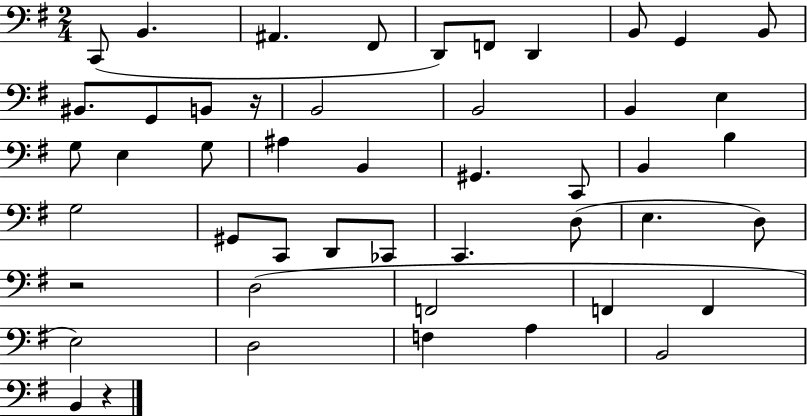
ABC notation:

X:1
T:
M:2/4
L:1/8
K:G clef=bass
(C,, B,,3 | ^A,,3 F,, | D,,) =F,, D,,2 | B,, G,,2 B,, |
^B,,3/2 G,, =B,, z/2 | B,,4 | B,,4 | B,,2 E,2 |
G, E,2 G, | ^A,2 B,,2 | ^G,,3 C,, | B,,2 B,2 |
G,4 | ^G,, C,, D,, _C,, | C,,3 (D, | E,3 D,) |
z4 | (D,4 | =F,,4 | =F,,2 =F,,2 |
E,4) | D,4 | =F,2 A,2 | B,,4 |
B,,2 z2 |]